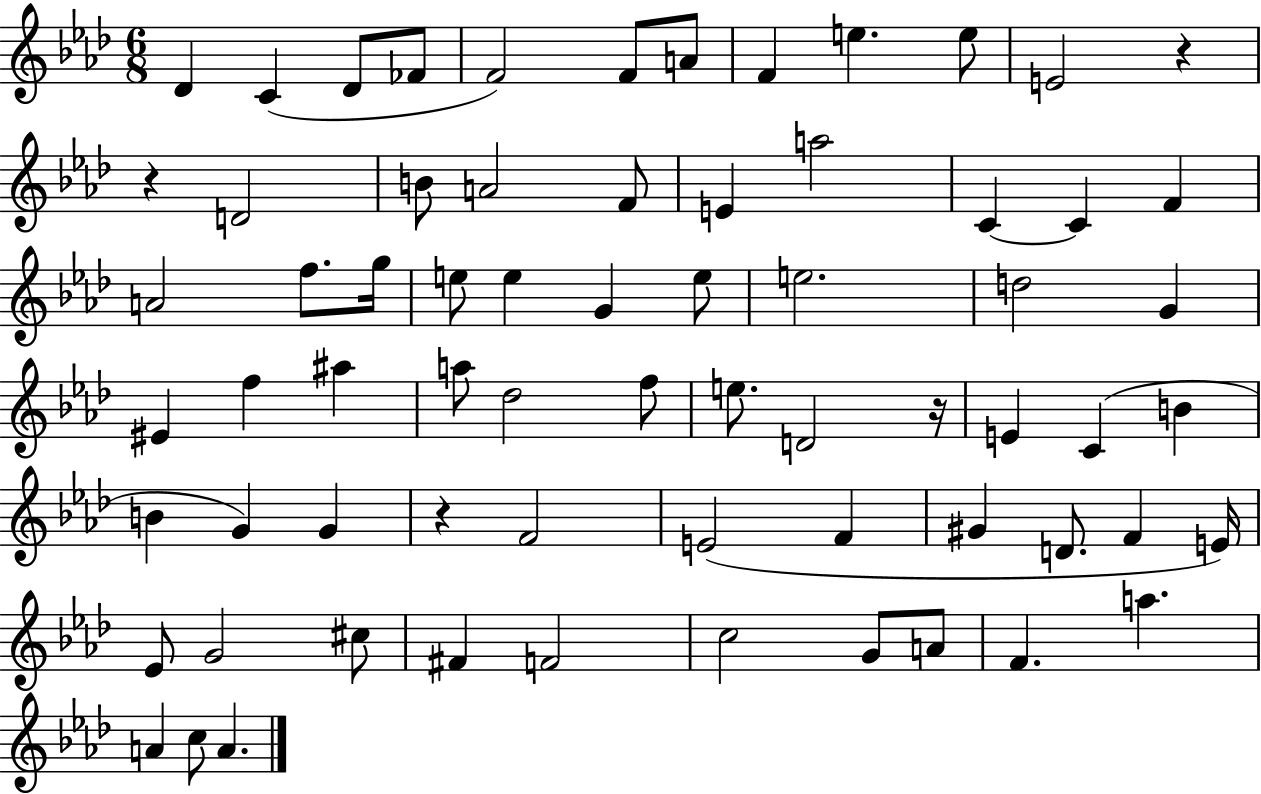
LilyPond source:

{
  \clef treble
  \numericTimeSignature
  \time 6/8
  \key aes \major
  des'4 c'4( des'8 fes'8 | f'2) f'8 a'8 | f'4 e''4. e''8 | e'2 r4 | \break r4 d'2 | b'8 a'2 f'8 | e'4 a''2 | c'4~ c'4 f'4 | \break a'2 f''8. g''16 | e''8 e''4 g'4 e''8 | e''2. | d''2 g'4 | \break eis'4 f''4 ais''4 | a''8 des''2 f''8 | e''8. d'2 r16 | e'4 c'4( b'4 | \break b'4 g'4) g'4 | r4 f'2 | e'2( f'4 | gis'4 d'8. f'4 e'16) | \break ees'8 g'2 cis''8 | fis'4 f'2 | c''2 g'8 a'8 | f'4. a''4. | \break a'4 c''8 a'4. | \bar "|."
}